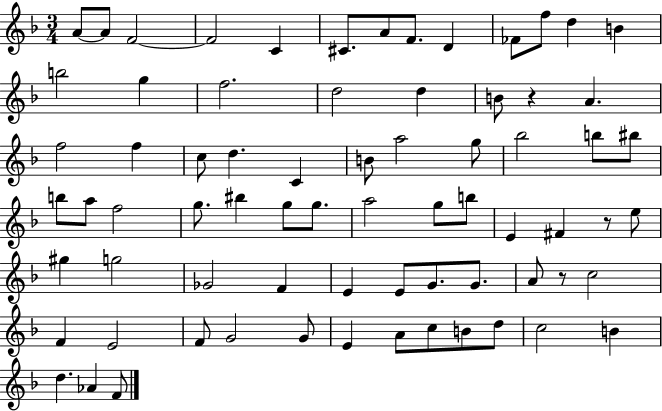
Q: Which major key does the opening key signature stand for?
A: F major